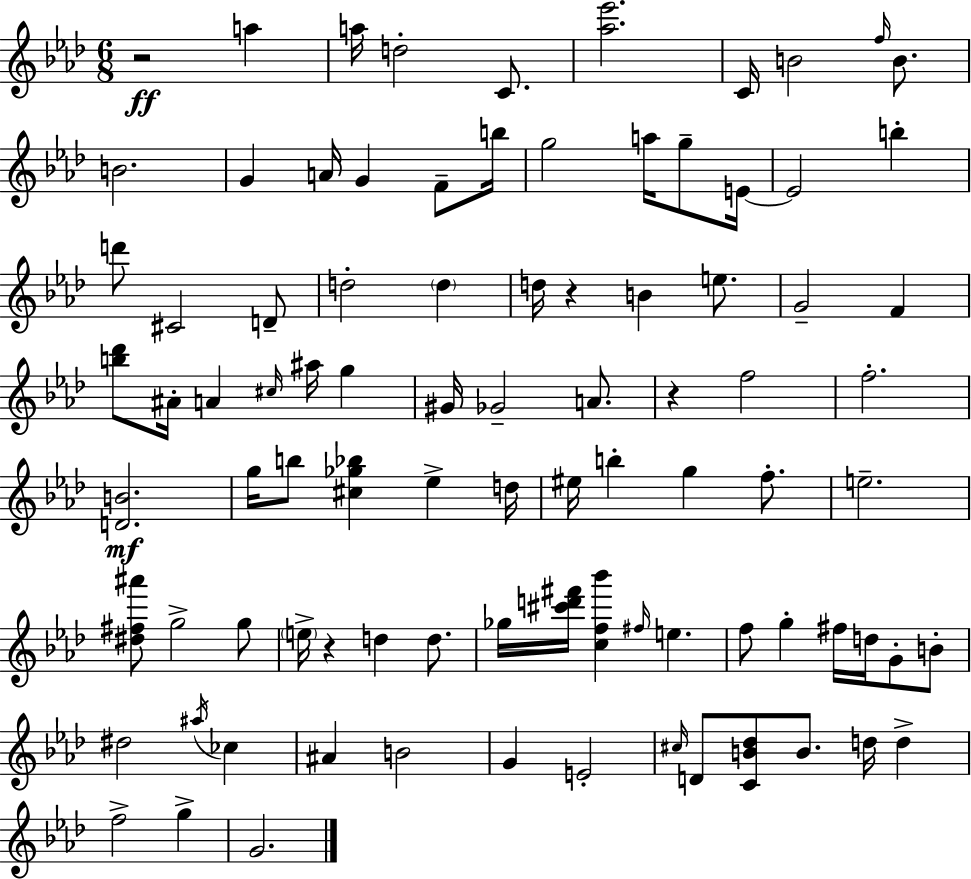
X:1
T:
M:6/8
L:1/8
K:Fm
!ff!z4 =a2 | =a/2 .=d4 C3/2 | [ae']6 | C/2 =B4 {f/2} =B3/2 |
=B6 | G2 =A/2 G2 !tenuto!F =b/2 | g4 =a/2 !tenuto!g =E/2- | =E4 .=b2 |
=d' ^C4 !tenuto!=D | .=d4 =d2 | =d/2 z2 =B2 =e3/2 | !tenuto!G4 F2 |
[=bd'] .^A/2 =A2 {^c/2} ^a/2 g2 | ^G/2 !tenuto!_G4 =A3/2 | z2 f4 | .f6 |
!mf![=D=B]6 | g/2 =b [^c_g_b]2 !accent!e2 =d/2 | ^e/2 .=b2 g2 .f3/2 | !tenuto!=e6 |
[^d^f^a'] !accent!g4 g | !accent!=e/2 z2 =d2 =d3/2 | _g/2 [^c'=d'^f']/2 [=c=fb']2 {^f/2} =e3 | f .g2 ^f/2 =d/2 .G .=B |
^d4 {/^a/2} _c2 | ^A2 =B4 | G2 .=E4 | {^c/2} =D [=C=B_d] =B3/2 =d/2 !accent!=d2 |
!accent!f4 !accent!g2 | G6 |]